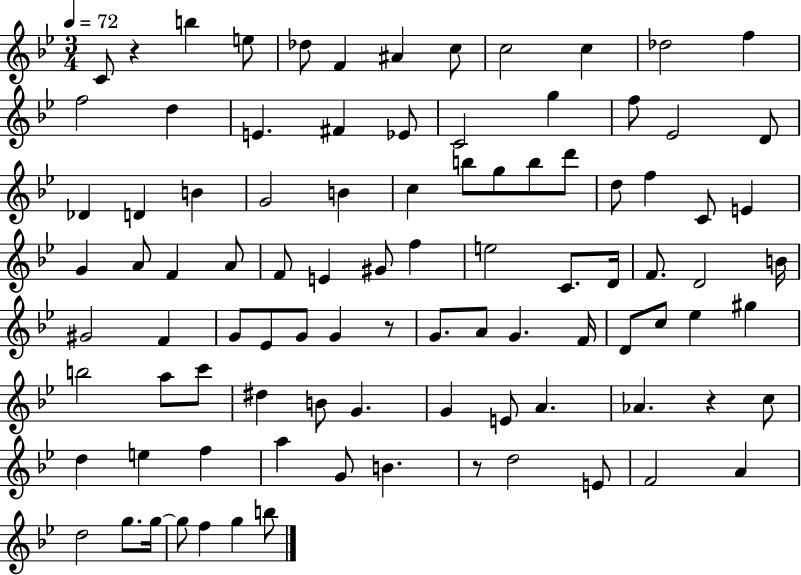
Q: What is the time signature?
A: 3/4